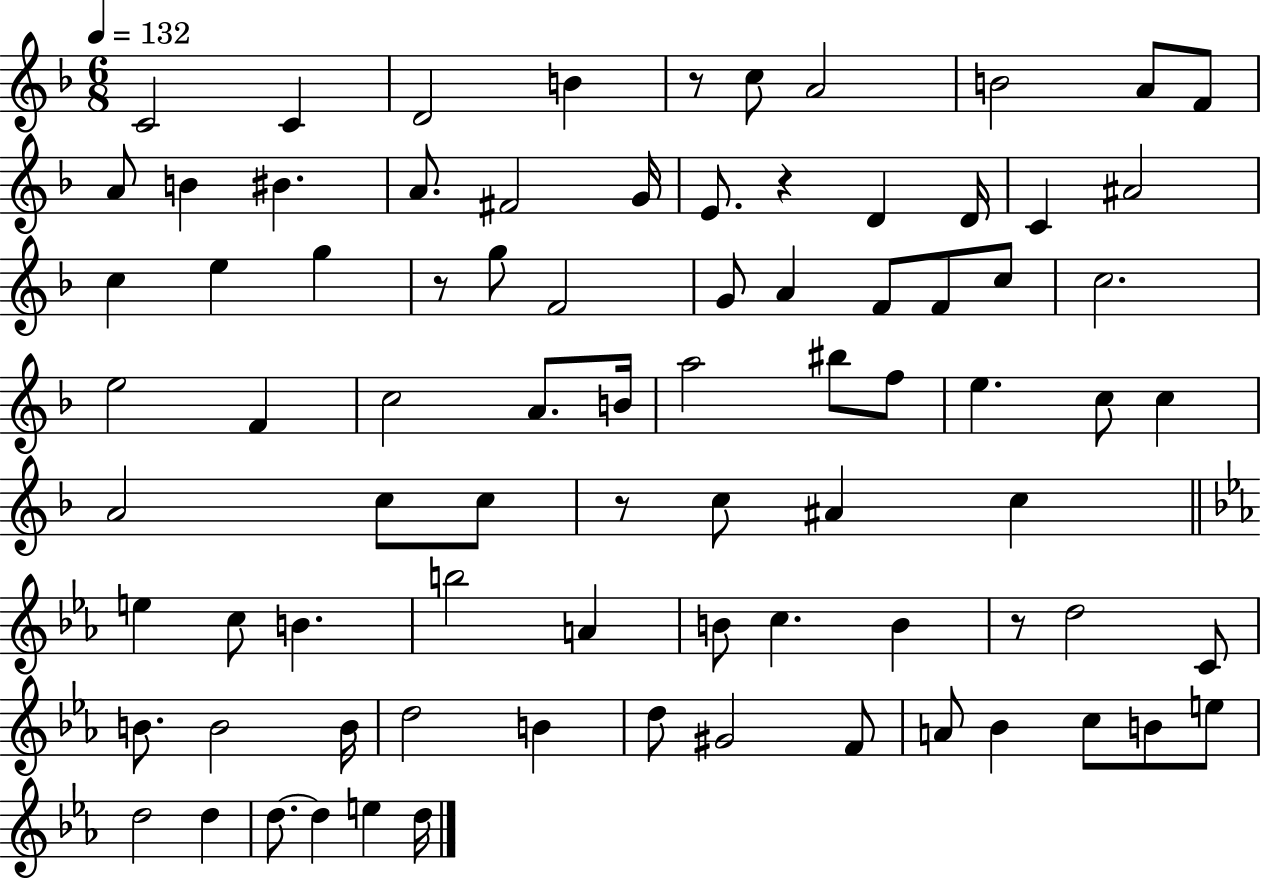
{
  \clef treble
  \numericTimeSignature
  \time 6/8
  \key f \major
  \tempo 4 = 132
  c'2 c'4 | d'2 b'4 | r8 c''8 a'2 | b'2 a'8 f'8 | \break a'8 b'4 bis'4. | a'8. fis'2 g'16 | e'8. r4 d'4 d'16 | c'4 ais'2 | \break c''4 e''4 g''4 | r8 g''8 f'2 | g'8 a'4 f'8 f'8 c''8 | c''2. | \break e''2 f'4 | c''2 a'8. b'16 | a''2 bis''8 f''8 | e''4. c''8 c''4 | \break a'2 c''8 c''8 | r8 c''8 ais'4 c''4 | \bar "||" \break \key ees \major e''4 c''8 b'4. | b''2 a'4 | b'8 c''4. b'4 | r8 d''2 c'8 | \break b'8. b'2 b'16 | d''2 b'4 | d''8 gis'2 f'8 | a'8 bes'4 c''8 b'8 e''8 | \break d''2 d''4 | d''8.~ d''4 e''4 d''16 | \bar "|."
}